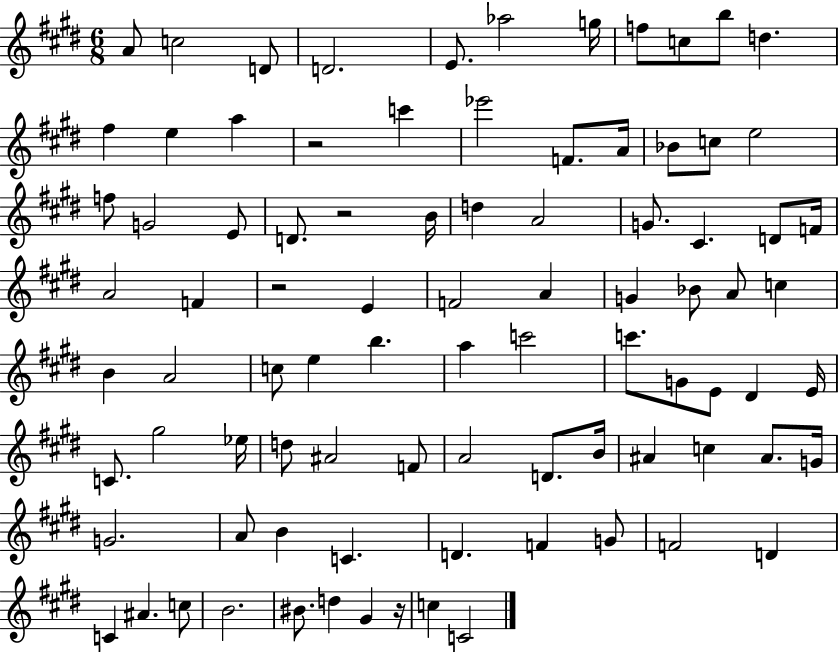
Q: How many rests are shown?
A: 4